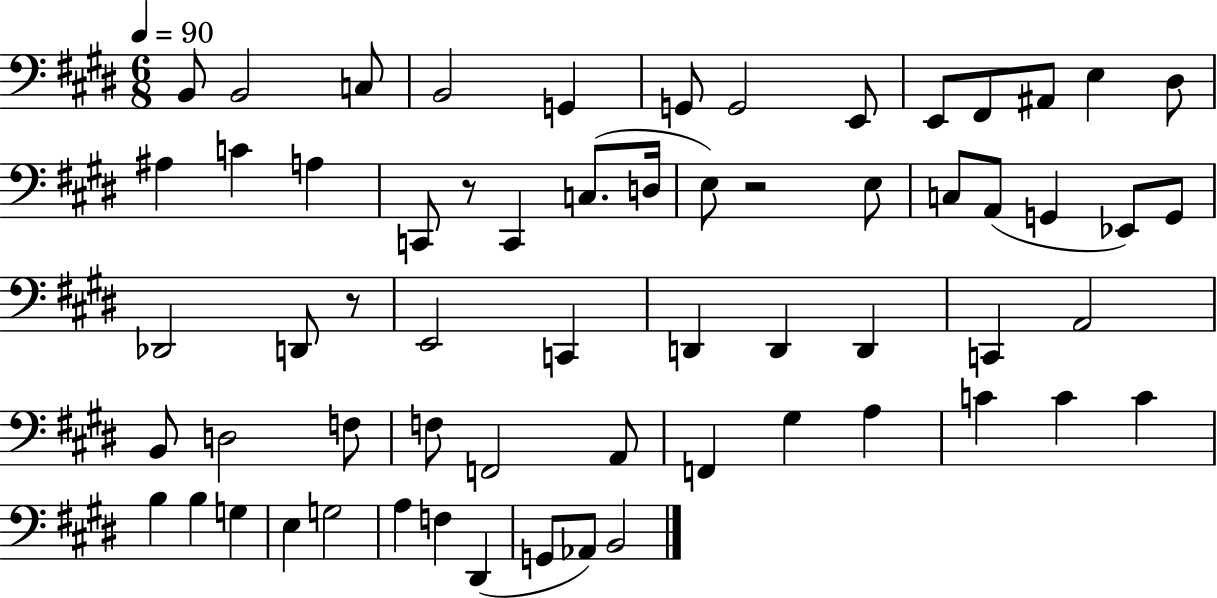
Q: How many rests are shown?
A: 3